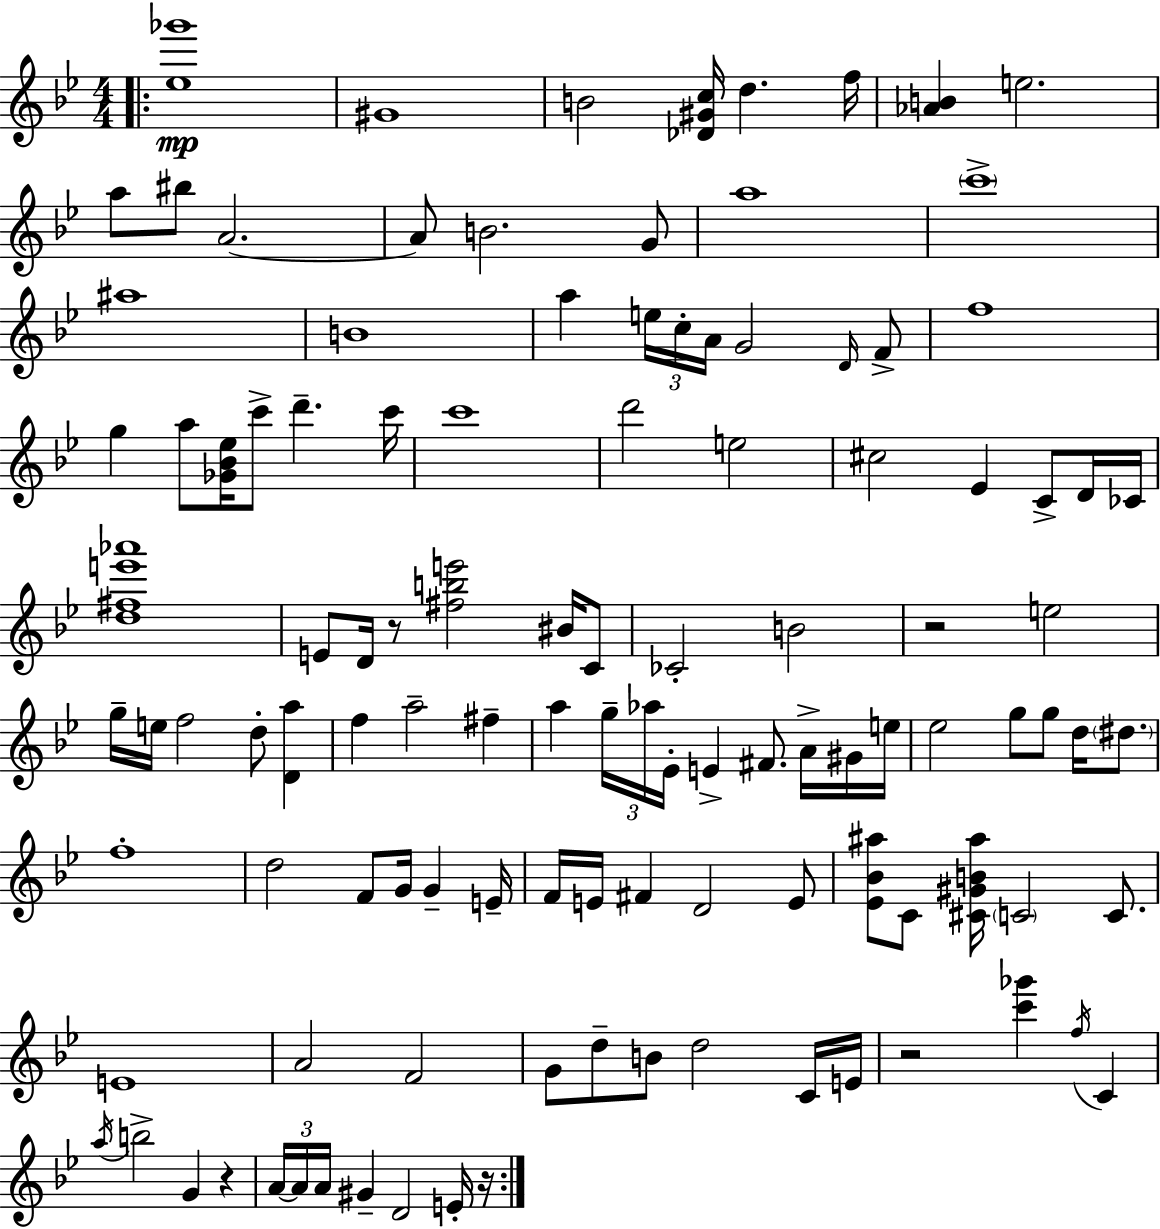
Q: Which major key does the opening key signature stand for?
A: Bb major